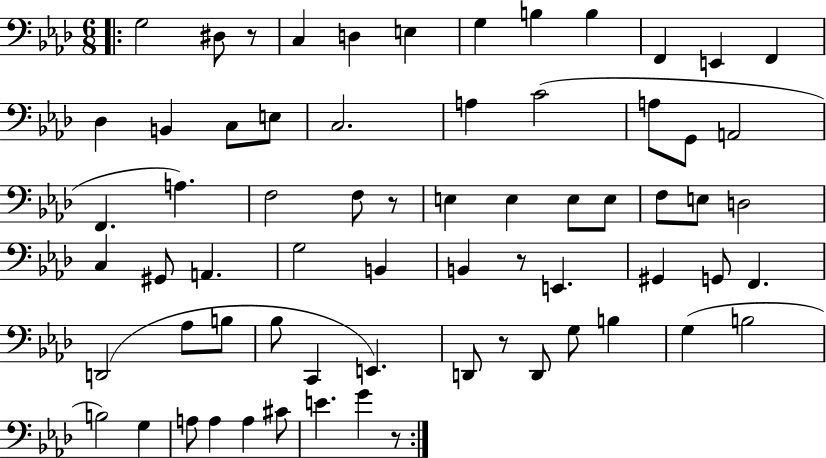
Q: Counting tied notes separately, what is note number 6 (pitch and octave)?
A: G3